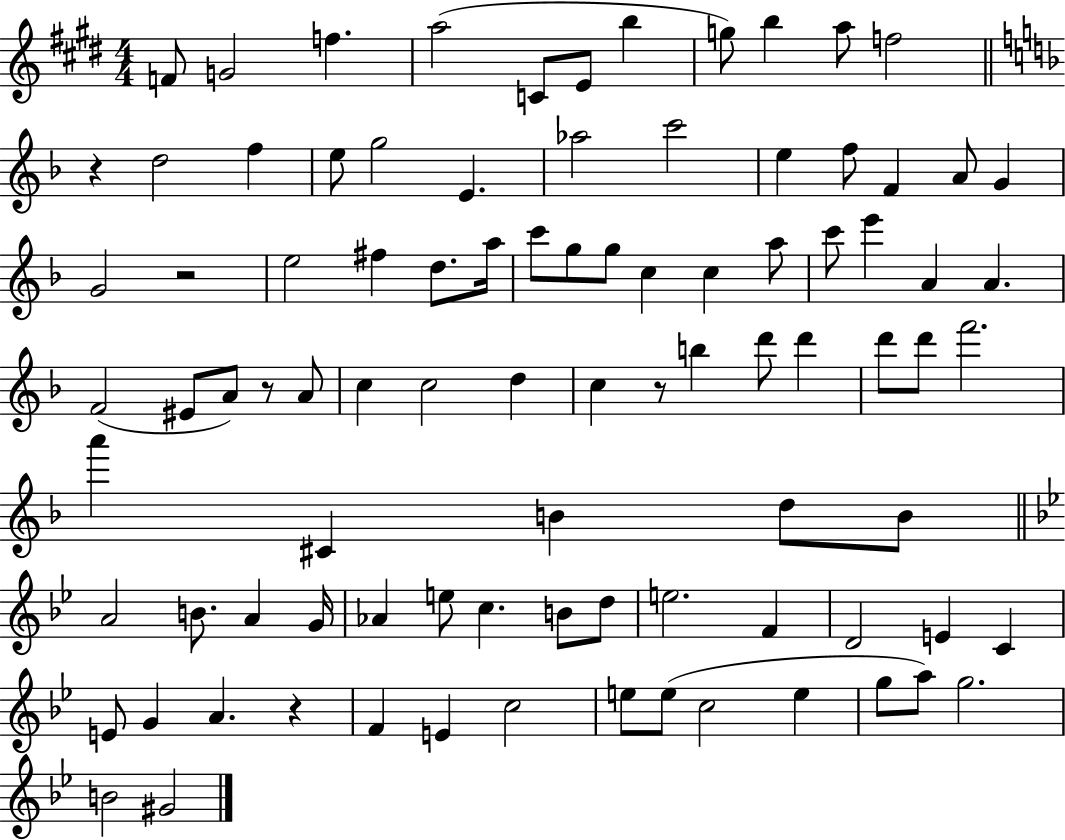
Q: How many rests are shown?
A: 5